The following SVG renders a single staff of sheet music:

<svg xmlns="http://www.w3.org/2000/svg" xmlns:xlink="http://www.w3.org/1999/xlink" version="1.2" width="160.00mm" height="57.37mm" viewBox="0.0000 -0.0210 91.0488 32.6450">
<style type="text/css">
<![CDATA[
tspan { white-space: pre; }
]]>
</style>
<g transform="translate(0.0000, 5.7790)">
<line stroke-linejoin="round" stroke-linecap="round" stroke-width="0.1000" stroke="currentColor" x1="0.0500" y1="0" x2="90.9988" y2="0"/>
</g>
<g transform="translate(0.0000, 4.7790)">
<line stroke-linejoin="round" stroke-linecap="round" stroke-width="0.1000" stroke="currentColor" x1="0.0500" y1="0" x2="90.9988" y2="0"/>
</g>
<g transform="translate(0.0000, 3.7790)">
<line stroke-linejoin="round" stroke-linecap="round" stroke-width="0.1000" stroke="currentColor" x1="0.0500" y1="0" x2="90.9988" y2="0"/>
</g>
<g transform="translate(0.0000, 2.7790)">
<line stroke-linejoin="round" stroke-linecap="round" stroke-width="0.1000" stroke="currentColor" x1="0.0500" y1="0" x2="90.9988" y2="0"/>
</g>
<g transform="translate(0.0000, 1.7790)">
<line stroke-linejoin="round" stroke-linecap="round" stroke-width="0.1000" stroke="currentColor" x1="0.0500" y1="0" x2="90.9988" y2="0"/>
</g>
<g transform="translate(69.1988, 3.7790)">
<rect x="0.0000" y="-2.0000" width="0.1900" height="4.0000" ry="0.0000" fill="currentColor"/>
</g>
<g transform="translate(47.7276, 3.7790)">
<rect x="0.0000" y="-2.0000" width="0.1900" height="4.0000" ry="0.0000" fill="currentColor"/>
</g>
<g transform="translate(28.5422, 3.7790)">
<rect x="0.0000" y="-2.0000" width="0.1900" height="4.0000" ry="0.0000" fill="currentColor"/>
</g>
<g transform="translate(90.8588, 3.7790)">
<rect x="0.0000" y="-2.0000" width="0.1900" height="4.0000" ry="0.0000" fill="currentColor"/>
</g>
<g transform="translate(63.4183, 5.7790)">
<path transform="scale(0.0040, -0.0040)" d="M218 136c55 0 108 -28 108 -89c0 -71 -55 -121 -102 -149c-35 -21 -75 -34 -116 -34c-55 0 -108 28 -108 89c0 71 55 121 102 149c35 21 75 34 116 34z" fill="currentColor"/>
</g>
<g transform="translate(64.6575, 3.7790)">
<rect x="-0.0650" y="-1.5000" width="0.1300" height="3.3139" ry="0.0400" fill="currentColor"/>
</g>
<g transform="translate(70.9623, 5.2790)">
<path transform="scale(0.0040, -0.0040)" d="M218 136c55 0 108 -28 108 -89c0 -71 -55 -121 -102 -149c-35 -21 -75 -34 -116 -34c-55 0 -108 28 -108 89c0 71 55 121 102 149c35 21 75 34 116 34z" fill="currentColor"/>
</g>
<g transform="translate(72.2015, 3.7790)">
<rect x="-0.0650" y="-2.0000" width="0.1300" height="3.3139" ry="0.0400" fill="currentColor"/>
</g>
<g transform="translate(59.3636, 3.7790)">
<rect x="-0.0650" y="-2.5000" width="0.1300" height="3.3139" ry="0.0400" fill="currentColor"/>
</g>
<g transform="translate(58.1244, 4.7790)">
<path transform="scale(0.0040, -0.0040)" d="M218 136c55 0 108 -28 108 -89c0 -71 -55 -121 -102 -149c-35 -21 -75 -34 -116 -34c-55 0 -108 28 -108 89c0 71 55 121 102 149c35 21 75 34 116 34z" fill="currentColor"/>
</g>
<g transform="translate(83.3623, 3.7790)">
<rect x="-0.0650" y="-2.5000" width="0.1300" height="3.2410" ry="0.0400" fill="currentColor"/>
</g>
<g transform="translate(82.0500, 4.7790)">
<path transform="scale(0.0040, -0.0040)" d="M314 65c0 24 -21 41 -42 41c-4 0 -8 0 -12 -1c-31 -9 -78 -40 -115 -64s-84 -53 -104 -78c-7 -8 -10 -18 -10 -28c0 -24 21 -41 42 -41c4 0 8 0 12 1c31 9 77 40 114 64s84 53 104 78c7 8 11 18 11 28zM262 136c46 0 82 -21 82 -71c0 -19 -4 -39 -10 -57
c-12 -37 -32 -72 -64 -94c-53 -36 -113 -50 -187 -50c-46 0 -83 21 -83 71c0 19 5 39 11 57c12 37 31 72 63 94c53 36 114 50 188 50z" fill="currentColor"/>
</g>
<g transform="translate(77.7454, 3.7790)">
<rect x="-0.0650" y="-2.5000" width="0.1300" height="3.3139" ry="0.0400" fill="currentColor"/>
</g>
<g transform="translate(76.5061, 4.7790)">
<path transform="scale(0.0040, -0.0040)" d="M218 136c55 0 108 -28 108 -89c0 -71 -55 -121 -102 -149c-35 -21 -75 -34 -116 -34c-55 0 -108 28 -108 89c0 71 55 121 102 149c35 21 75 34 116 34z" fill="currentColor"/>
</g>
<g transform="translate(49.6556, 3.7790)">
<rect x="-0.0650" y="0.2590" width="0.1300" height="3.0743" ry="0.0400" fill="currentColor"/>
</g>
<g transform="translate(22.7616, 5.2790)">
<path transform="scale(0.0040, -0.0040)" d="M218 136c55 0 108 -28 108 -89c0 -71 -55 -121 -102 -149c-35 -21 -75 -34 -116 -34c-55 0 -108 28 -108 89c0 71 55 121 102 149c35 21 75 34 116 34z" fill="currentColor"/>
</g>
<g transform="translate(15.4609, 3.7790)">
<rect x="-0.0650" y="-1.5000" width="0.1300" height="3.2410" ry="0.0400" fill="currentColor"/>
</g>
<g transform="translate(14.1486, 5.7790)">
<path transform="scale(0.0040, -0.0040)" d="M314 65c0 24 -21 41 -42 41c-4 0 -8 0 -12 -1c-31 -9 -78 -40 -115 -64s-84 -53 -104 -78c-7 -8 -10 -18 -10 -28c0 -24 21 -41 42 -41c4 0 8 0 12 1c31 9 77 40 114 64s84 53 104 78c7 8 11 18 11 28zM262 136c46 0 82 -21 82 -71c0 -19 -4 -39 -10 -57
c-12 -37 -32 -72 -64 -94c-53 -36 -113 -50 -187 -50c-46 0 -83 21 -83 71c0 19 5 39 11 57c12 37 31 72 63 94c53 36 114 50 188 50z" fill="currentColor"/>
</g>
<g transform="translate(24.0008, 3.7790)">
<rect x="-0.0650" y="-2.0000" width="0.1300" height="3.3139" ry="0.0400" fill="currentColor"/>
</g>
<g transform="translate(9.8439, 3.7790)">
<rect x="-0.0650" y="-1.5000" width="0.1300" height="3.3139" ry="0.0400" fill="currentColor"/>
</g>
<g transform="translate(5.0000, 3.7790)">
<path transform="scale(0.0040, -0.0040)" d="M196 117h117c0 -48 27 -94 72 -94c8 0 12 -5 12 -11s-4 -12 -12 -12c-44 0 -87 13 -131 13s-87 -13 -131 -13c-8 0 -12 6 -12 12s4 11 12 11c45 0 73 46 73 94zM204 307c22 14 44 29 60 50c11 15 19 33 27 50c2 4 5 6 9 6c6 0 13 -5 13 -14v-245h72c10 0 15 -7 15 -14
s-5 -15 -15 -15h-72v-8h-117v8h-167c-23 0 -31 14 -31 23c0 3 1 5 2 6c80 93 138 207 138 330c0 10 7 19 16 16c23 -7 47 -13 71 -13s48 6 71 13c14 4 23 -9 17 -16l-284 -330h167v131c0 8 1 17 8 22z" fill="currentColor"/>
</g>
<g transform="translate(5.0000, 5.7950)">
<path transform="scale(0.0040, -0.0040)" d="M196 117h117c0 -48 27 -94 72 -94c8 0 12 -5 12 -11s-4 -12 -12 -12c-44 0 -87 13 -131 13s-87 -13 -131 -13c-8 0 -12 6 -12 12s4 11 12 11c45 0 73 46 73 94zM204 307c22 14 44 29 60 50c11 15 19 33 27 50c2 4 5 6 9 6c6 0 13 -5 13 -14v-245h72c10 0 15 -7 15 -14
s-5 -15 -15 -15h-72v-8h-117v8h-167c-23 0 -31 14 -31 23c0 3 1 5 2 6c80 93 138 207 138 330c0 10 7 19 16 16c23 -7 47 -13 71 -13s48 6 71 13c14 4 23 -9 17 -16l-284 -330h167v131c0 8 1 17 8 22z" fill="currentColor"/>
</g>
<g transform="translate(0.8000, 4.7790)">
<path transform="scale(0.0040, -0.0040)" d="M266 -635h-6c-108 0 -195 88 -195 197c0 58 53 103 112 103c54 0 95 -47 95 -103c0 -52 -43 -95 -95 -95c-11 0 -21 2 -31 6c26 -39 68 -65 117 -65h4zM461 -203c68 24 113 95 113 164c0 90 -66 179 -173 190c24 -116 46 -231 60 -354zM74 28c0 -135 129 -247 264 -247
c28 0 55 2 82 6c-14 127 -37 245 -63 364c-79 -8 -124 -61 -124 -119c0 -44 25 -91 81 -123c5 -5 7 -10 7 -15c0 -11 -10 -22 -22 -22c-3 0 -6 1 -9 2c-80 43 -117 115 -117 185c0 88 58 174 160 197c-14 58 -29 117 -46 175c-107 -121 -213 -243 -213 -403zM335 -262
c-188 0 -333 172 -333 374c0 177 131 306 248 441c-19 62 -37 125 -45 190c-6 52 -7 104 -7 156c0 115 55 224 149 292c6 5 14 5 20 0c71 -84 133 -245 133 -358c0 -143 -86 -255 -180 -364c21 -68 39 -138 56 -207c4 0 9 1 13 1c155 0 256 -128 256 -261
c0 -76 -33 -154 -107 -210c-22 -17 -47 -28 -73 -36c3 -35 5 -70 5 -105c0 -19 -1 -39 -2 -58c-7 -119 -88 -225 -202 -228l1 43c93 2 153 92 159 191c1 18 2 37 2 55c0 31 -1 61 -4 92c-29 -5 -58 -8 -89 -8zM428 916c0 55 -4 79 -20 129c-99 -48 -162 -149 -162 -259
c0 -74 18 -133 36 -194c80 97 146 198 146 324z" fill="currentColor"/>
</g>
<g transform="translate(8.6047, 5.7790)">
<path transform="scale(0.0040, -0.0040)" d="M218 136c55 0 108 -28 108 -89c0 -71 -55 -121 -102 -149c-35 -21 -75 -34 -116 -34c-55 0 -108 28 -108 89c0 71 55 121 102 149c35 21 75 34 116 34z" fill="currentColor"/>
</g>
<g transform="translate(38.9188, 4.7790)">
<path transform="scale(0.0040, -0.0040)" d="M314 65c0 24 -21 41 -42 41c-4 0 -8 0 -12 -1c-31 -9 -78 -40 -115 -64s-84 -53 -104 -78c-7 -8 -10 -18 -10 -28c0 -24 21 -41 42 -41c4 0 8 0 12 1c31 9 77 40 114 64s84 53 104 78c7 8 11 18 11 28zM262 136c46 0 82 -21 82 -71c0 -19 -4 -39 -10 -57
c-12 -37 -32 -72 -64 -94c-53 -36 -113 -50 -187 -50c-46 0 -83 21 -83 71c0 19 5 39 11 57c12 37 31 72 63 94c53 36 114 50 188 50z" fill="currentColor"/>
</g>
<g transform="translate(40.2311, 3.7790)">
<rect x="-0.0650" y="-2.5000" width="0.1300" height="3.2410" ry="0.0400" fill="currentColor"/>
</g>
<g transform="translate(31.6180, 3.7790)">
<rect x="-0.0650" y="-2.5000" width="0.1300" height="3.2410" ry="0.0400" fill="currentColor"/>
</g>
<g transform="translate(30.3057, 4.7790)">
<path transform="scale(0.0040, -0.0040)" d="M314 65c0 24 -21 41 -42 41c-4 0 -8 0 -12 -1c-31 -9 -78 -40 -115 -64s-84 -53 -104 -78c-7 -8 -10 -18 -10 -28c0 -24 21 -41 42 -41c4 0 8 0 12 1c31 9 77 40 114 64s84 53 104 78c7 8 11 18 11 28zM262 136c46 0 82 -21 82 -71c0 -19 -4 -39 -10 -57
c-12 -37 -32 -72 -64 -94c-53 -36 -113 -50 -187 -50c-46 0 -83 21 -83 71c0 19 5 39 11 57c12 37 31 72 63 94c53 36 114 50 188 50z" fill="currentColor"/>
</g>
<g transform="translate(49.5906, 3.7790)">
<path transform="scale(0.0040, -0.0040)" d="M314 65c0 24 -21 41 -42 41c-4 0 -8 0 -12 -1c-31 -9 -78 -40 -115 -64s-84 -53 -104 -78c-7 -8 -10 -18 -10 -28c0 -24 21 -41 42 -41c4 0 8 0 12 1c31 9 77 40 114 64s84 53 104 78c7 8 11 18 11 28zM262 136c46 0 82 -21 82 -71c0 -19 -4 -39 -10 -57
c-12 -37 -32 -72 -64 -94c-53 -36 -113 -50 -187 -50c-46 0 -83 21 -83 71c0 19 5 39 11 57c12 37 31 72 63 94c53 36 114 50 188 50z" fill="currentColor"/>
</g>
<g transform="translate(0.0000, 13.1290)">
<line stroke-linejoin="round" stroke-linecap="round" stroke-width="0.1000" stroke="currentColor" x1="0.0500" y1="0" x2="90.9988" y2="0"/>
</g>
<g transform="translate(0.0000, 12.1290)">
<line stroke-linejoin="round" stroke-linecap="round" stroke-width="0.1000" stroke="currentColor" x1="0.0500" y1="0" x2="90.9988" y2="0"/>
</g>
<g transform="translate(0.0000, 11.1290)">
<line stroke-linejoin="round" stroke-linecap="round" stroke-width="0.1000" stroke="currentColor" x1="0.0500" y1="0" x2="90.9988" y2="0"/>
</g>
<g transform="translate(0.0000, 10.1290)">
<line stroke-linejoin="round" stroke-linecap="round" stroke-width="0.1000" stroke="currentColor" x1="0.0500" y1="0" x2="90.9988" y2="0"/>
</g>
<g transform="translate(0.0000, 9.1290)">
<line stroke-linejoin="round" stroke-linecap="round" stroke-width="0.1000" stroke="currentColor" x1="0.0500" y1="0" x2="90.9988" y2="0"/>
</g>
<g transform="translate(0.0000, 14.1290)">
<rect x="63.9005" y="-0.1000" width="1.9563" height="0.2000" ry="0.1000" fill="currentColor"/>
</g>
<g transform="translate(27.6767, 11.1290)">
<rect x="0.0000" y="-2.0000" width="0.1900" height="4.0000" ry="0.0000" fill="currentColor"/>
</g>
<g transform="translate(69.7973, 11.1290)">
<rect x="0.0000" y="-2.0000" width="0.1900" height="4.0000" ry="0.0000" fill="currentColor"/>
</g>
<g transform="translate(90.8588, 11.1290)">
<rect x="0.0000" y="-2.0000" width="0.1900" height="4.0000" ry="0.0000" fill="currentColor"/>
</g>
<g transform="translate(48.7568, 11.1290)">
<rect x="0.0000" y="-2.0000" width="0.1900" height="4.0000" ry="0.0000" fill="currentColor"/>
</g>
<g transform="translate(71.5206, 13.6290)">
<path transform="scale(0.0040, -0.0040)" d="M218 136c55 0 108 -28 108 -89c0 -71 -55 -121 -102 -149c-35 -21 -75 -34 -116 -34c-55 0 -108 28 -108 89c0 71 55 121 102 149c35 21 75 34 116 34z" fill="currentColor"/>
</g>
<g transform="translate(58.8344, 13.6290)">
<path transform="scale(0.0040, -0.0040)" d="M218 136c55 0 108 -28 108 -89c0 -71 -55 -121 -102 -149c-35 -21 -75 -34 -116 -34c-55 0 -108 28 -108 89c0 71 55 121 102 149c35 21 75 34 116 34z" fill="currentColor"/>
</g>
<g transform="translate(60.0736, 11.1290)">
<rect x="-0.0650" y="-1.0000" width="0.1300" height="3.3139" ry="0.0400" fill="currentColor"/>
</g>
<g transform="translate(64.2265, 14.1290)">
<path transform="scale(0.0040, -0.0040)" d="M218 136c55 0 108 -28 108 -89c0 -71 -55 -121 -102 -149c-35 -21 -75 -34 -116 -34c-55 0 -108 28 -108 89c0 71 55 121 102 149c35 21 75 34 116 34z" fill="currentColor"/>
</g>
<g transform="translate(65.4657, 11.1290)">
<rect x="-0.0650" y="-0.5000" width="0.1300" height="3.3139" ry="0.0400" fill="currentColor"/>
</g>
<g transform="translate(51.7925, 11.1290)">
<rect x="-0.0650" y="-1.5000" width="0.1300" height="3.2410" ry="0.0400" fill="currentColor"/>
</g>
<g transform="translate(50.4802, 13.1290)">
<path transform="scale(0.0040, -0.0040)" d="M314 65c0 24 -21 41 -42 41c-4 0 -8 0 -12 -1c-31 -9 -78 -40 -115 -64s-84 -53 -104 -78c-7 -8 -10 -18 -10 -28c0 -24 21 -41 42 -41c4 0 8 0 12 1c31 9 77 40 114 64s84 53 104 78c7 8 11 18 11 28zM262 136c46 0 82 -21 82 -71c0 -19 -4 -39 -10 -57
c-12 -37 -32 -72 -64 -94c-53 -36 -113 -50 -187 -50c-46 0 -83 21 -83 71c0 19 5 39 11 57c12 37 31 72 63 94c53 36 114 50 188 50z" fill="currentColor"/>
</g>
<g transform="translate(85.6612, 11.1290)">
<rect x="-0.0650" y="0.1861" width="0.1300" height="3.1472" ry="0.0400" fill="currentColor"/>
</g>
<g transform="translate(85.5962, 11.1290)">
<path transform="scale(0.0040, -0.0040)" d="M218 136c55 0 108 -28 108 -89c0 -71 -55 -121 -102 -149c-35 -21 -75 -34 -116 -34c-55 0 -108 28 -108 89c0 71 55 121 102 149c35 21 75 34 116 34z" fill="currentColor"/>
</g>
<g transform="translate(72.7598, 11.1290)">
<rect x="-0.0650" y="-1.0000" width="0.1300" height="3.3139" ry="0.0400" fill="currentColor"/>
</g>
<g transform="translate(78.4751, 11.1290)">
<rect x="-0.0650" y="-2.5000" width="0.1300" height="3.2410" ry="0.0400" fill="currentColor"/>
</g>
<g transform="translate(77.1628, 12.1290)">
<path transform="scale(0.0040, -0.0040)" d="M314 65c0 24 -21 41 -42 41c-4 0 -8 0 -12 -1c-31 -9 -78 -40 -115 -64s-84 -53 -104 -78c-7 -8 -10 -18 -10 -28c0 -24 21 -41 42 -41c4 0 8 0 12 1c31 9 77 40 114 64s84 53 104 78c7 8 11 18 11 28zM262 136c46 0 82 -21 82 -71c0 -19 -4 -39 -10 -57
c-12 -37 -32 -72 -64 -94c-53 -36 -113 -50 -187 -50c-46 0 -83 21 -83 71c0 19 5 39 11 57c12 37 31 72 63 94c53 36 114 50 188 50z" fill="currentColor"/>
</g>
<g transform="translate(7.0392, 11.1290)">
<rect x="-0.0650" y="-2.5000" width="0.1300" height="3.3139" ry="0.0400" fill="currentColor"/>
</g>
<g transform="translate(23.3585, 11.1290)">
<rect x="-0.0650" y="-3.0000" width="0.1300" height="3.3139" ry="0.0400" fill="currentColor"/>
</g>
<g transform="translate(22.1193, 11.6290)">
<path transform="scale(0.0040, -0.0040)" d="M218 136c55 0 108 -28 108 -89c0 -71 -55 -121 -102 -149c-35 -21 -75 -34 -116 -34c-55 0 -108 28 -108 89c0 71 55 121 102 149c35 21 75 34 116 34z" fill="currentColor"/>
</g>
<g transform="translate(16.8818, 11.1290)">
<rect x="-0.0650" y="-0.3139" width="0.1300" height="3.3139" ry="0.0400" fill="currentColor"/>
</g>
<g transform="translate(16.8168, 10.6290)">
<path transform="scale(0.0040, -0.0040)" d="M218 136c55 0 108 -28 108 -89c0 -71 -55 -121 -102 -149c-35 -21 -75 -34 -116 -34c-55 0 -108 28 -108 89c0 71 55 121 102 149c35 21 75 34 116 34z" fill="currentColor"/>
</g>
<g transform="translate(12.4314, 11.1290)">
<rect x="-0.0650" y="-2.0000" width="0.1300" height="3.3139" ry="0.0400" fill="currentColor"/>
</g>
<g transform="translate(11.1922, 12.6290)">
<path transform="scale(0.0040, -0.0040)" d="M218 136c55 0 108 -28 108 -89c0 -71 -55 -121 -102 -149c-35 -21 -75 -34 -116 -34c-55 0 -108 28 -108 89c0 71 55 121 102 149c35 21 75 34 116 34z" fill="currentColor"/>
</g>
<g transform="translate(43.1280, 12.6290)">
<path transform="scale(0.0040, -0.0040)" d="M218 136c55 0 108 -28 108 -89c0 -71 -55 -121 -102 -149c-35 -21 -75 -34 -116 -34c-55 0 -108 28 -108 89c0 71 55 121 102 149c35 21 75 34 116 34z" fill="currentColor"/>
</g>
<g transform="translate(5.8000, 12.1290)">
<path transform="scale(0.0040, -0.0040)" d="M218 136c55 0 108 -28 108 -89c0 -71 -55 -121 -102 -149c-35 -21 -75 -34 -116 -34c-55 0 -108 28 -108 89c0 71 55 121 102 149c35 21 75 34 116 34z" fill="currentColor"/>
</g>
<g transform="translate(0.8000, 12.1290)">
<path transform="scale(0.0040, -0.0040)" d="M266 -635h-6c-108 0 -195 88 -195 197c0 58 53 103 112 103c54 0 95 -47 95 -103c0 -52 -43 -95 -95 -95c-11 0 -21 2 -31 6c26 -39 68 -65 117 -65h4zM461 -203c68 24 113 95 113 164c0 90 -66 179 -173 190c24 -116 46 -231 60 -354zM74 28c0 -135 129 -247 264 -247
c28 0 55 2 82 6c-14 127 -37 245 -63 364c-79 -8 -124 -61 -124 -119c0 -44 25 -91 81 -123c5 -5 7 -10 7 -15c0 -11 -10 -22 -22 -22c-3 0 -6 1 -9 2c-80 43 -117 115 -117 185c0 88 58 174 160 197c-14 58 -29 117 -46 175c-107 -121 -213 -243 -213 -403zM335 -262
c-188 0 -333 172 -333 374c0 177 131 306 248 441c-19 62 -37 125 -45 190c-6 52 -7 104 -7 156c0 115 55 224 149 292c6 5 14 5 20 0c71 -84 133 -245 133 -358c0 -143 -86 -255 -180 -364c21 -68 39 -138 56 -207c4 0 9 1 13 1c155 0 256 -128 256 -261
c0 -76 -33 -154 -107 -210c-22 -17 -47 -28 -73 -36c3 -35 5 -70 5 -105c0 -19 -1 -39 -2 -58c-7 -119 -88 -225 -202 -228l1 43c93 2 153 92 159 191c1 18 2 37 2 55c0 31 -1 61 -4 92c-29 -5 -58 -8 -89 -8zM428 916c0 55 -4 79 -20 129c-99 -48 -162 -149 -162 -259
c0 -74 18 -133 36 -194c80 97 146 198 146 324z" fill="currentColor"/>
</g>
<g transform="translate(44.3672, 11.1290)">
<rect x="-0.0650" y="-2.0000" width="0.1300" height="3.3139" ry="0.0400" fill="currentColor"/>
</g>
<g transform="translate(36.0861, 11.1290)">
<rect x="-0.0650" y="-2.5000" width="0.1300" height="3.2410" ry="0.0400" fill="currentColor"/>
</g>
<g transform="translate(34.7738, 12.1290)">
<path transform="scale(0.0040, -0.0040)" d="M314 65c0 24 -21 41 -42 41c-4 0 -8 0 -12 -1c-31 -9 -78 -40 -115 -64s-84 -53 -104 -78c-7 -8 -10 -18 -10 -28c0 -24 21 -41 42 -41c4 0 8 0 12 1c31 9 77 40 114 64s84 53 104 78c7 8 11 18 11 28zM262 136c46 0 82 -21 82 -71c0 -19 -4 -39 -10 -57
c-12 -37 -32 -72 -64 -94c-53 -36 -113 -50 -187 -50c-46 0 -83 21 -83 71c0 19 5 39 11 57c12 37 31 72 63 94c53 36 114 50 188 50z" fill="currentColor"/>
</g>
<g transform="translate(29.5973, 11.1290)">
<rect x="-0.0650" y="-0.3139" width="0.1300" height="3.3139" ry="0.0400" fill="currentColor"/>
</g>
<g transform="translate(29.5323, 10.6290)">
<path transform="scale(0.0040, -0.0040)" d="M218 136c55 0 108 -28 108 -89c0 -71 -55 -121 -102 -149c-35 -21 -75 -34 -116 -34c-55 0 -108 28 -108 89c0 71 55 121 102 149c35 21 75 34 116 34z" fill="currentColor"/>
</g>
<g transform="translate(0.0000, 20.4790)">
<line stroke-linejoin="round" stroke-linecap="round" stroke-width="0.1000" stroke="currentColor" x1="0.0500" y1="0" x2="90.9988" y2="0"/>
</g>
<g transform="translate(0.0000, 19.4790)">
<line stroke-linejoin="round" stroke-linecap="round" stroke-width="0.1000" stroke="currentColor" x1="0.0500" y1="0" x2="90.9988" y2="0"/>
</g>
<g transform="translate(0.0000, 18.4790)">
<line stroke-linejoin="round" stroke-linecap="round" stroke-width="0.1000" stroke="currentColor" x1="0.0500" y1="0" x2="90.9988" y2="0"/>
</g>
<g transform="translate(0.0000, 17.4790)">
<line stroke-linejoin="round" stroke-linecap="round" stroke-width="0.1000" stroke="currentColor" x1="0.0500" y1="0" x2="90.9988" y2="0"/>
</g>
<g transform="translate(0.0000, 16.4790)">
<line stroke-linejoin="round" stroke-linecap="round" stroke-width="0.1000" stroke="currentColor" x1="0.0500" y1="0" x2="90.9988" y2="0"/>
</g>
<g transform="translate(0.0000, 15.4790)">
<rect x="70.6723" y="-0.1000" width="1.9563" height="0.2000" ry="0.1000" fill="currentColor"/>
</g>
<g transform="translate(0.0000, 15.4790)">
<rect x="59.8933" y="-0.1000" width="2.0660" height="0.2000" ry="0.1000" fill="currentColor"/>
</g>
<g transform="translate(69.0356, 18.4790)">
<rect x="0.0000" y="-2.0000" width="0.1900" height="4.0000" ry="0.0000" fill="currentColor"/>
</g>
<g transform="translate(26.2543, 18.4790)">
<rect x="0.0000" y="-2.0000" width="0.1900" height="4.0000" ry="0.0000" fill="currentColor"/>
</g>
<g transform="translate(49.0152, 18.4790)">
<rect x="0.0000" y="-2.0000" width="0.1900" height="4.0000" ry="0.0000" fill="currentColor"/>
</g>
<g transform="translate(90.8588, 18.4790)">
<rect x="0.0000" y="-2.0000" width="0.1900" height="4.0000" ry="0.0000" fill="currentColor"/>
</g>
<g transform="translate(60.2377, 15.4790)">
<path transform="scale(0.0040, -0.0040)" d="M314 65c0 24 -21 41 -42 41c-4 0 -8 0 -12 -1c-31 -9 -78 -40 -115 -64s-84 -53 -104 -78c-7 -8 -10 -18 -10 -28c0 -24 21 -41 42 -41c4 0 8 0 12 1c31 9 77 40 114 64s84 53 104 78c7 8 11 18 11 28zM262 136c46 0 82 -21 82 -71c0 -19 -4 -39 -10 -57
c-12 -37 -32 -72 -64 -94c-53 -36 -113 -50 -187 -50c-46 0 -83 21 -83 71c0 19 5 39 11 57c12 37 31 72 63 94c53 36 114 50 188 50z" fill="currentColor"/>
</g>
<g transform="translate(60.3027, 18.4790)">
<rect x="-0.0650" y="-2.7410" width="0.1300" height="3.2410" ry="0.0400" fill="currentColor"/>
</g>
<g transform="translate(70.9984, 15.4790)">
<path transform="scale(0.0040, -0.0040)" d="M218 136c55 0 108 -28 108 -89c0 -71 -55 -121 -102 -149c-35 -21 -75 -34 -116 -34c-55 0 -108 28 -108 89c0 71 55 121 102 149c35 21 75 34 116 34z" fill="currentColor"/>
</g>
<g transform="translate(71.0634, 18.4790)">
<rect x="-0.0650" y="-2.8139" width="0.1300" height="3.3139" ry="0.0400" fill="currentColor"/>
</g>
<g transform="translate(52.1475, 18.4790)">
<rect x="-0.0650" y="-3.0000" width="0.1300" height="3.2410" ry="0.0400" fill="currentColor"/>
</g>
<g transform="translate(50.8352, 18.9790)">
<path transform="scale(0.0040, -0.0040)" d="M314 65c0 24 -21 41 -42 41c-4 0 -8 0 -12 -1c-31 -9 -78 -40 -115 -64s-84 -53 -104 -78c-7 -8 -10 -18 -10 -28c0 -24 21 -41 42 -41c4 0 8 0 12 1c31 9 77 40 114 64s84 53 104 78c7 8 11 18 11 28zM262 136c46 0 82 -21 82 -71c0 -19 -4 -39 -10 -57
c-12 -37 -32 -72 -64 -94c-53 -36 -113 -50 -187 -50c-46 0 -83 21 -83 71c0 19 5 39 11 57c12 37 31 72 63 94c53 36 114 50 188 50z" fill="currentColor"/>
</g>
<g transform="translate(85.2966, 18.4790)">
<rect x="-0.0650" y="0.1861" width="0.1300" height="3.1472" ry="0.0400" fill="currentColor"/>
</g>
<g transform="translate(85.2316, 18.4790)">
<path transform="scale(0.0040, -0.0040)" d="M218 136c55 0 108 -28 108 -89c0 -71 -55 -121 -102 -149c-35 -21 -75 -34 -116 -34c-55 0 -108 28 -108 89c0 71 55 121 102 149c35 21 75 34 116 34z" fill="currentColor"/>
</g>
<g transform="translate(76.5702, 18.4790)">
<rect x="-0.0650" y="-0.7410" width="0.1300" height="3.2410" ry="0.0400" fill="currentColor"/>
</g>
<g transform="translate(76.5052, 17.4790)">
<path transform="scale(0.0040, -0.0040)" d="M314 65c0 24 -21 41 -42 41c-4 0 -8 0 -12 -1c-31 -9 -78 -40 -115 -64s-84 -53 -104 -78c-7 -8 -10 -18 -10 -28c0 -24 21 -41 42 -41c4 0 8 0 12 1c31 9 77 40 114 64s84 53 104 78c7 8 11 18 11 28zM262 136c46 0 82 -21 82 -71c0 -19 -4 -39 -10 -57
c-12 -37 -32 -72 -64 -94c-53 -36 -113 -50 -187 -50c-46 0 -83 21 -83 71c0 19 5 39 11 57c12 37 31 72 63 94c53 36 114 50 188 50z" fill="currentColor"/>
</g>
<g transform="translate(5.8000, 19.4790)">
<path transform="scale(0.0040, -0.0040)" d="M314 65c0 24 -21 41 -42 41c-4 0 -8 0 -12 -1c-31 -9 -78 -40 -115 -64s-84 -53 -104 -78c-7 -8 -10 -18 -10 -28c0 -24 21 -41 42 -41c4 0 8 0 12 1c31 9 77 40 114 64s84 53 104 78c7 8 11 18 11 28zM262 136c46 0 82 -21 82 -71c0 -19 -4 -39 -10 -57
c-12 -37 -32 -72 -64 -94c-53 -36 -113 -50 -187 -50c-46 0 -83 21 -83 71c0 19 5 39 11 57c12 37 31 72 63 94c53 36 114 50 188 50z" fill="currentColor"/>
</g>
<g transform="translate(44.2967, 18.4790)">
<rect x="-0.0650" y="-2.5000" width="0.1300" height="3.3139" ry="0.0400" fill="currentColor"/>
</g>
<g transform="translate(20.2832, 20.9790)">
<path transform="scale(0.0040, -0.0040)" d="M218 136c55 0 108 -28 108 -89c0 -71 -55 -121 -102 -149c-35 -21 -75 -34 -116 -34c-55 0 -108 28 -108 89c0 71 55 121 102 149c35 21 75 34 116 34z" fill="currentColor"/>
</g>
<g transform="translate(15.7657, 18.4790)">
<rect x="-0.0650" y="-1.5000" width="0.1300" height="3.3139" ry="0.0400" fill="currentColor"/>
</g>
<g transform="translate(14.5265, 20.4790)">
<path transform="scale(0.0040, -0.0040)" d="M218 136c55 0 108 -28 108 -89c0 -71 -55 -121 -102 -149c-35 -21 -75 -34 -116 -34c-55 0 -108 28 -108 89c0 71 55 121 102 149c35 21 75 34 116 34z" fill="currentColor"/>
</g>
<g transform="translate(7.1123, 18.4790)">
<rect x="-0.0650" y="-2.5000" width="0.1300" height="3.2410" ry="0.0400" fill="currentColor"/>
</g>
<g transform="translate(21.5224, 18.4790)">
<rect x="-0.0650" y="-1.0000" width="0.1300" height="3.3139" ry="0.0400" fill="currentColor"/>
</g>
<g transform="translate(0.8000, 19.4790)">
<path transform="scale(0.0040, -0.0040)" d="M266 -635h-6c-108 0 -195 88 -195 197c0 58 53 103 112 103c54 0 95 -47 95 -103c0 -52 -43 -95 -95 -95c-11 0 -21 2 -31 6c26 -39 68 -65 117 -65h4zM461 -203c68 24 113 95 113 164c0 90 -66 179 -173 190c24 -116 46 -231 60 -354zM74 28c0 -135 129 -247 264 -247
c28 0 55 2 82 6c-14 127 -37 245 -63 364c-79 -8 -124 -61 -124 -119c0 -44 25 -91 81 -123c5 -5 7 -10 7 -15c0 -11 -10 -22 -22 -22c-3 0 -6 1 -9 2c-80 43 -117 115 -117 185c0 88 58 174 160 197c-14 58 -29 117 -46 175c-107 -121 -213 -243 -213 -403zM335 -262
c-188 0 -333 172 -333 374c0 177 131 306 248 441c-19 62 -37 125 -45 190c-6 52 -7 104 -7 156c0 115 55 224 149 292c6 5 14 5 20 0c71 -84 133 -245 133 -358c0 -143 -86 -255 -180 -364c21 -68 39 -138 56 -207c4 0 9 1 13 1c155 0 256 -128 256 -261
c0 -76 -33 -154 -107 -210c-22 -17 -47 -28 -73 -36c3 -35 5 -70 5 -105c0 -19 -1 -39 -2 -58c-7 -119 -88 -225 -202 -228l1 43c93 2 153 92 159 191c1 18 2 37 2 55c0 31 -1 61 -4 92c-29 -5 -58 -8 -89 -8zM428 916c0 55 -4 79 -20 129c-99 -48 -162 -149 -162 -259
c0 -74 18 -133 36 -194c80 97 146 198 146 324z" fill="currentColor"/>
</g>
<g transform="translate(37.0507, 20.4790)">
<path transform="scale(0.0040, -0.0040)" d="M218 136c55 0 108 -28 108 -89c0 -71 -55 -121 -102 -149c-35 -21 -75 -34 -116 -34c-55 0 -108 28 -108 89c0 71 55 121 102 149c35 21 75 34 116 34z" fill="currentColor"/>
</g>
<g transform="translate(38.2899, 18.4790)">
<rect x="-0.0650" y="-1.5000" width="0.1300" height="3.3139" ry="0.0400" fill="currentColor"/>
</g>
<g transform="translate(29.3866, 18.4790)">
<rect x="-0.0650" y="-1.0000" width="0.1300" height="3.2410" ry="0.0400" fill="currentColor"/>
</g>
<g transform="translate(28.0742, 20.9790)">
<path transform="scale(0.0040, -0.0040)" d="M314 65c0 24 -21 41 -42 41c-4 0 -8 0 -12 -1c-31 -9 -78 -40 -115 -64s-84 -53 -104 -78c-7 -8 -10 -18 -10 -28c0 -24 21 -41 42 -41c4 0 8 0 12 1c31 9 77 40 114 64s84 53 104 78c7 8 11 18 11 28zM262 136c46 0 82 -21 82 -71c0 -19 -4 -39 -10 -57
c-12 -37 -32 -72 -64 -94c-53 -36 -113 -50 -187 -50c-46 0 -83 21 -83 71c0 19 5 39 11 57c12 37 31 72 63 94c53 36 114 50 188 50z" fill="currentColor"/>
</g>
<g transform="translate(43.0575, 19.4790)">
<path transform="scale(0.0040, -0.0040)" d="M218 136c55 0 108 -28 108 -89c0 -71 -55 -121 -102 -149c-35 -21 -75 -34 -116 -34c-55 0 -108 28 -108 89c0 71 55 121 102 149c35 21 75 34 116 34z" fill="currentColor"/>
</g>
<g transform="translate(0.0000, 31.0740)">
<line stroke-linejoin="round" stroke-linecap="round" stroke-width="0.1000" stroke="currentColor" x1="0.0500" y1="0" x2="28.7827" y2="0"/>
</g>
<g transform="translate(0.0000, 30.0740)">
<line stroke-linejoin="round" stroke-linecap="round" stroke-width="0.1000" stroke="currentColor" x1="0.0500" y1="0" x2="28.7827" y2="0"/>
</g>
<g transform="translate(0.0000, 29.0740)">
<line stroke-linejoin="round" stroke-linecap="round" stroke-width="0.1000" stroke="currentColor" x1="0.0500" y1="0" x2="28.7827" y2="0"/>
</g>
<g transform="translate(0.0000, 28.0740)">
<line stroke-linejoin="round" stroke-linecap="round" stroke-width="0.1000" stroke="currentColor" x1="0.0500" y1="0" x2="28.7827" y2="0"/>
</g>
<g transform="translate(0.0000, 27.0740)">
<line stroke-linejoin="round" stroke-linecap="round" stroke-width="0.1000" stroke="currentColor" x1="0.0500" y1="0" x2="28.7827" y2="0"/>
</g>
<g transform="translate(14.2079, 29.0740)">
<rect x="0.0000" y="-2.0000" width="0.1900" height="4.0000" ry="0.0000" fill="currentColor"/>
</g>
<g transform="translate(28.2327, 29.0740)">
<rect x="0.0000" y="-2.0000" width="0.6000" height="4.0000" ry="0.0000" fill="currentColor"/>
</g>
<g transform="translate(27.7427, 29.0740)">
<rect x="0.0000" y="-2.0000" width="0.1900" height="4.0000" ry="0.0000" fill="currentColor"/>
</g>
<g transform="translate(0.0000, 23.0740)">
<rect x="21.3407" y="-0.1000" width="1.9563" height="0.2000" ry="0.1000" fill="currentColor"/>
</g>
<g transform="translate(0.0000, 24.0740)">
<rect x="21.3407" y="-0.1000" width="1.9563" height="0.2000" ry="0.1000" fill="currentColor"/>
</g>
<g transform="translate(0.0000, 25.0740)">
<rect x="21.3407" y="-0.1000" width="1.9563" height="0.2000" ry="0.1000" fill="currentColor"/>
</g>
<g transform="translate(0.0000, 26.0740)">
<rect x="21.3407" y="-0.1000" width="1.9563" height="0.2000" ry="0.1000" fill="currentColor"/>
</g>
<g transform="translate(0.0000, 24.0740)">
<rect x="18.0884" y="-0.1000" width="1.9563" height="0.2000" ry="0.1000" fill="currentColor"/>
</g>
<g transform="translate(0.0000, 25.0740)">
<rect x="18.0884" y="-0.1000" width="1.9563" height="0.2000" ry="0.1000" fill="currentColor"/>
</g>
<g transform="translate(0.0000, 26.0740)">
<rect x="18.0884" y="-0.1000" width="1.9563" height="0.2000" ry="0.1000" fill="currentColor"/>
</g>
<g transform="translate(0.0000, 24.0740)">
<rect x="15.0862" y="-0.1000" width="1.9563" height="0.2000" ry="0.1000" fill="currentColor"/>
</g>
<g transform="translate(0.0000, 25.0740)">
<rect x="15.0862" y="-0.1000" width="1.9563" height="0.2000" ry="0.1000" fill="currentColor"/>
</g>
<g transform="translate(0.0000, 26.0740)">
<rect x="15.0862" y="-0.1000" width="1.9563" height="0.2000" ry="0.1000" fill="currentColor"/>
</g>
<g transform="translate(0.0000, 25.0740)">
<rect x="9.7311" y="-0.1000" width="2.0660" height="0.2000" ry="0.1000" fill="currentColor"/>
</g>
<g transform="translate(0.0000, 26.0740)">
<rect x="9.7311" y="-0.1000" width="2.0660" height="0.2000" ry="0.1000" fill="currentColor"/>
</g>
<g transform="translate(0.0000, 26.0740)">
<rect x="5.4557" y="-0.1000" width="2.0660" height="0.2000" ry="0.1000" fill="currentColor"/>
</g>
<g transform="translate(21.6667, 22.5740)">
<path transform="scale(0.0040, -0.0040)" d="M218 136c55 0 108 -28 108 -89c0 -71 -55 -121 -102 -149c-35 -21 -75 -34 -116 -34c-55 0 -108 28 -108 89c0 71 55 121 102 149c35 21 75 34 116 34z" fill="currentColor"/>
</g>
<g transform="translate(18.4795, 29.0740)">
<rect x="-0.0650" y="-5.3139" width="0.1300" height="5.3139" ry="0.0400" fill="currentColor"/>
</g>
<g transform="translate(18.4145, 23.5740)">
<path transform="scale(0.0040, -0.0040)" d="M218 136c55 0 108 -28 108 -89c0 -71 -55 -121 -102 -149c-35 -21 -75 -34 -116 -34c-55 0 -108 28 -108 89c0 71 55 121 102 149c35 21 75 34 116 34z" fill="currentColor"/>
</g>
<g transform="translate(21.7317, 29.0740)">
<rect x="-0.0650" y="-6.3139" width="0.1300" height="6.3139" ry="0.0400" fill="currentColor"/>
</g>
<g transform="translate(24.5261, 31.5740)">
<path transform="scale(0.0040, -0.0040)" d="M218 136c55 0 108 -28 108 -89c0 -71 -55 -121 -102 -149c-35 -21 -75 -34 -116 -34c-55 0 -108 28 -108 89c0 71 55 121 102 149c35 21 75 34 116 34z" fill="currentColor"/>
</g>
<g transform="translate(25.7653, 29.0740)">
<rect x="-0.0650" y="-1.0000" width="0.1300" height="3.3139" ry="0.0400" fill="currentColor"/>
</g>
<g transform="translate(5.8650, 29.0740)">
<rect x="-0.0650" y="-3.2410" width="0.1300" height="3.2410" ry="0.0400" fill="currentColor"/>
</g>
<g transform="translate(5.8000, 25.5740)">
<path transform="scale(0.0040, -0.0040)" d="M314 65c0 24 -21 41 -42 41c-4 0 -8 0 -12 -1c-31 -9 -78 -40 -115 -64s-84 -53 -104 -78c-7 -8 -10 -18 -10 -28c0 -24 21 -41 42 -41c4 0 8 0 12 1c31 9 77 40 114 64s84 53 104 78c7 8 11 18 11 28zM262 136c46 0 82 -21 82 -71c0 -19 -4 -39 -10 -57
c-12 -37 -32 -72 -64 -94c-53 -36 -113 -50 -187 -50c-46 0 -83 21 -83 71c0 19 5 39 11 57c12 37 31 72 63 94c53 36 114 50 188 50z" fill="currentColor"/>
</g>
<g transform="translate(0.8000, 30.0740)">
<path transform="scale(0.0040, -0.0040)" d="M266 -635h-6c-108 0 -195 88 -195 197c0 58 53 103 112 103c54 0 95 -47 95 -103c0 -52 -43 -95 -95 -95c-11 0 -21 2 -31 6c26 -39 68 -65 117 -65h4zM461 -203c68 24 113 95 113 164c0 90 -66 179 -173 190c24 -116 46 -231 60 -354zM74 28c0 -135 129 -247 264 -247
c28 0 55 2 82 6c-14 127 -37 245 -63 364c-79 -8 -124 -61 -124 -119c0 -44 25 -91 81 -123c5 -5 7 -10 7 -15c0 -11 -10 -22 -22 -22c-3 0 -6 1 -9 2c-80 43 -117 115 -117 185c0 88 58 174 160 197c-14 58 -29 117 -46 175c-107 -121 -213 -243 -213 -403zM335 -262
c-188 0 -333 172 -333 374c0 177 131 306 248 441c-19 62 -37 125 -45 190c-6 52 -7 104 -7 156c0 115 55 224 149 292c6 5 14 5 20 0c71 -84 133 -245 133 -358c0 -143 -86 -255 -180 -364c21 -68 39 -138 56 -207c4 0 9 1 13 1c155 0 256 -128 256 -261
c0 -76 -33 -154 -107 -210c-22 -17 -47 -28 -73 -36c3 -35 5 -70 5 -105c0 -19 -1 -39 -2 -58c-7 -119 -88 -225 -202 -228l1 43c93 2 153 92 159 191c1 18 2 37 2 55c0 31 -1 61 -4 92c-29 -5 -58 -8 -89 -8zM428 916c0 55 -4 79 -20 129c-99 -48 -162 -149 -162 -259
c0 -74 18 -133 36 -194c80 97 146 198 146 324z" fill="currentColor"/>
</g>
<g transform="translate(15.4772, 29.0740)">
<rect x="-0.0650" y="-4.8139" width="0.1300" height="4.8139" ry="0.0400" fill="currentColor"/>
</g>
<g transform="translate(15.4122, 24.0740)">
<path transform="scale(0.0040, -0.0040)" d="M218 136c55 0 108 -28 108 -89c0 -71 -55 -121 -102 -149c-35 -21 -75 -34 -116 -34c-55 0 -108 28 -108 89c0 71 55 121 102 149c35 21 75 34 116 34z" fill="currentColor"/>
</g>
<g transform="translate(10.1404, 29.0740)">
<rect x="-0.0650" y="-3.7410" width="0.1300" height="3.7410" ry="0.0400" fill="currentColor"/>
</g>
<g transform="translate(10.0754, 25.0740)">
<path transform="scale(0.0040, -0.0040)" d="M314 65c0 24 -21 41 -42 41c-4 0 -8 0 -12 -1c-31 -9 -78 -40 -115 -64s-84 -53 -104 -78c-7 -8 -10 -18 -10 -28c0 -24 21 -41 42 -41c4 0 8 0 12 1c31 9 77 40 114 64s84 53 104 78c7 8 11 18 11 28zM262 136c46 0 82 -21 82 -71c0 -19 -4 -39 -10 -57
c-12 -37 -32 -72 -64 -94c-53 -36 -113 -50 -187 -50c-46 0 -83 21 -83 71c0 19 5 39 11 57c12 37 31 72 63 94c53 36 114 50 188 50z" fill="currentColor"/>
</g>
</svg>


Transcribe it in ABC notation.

X:1
T:
M:4/4
L:1/8
K:C
E2 E4 F2 | G4 G4 | B4 G2 E2 | F2 G2 G4 |
G2 F2 c2 A2 | c2 G4 F2 | E4 D2 C2 | D2 G4 B2 |
G4 E2 D2 | D4 E2 G2 | A4 a4 | a2 d4 B2 |
b4 c'4 | e'2 f'2 a'2 D2 |]